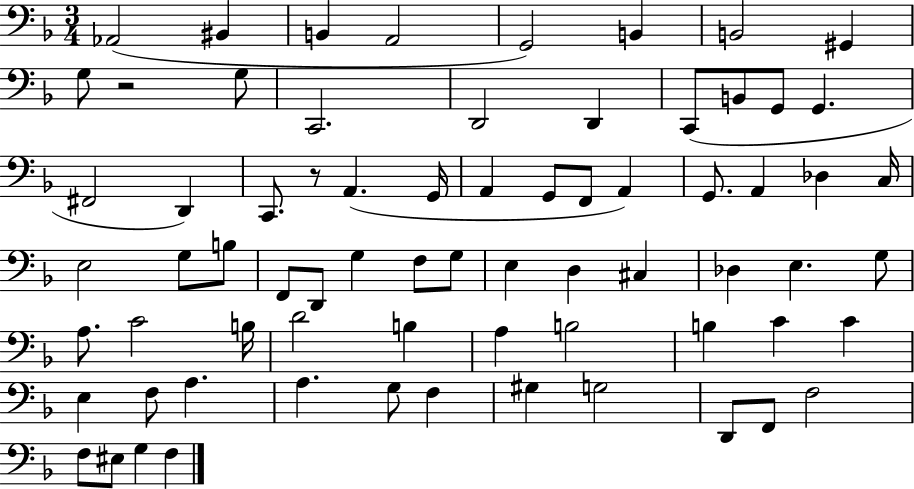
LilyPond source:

{
  \clef bass
  \numericTimeSignature
  \time 3/4
  \key f \major
  aes,2( bis,4 | b,4 a,2 | g,2) b,4 | b,2 gis,4 | \break g8 r2 g8 | c,2. | d,2 d,4 | c,8( b,8 g,8 g,4. | \break fis,2 d,4) | c,8. r8 a,4.( g,16 | a,4 g,8 f,8 a,4) | g,8. a,4 des4 c16 | \break e2 g8 b8 | f,8 d,8 g4 f8 g8 | e4 d4 cis4 | des4 e4. g8 | \break a8. c'2 b16 | d'2 b4 | a4 b2 | b4 c'4 c'4 | \break e4 f8 a4. | a4. g8 f4 | gis4 g2 | d,8 f,8 f2 | \break f8 eis8 g4 f4 | \bar "|."
}